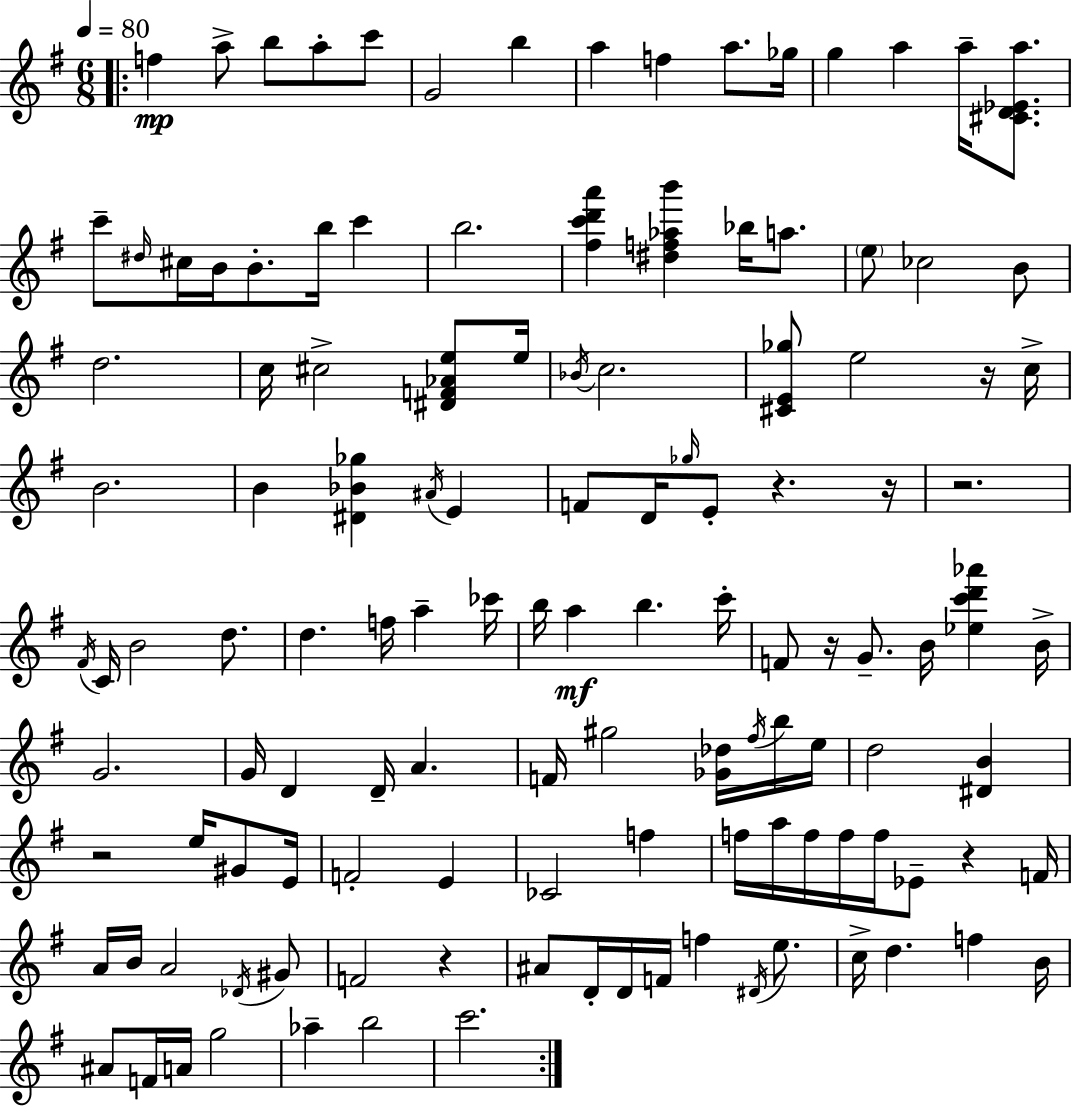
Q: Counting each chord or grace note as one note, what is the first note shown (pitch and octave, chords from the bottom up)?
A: F5